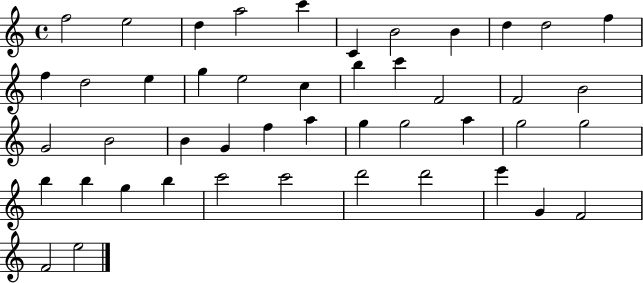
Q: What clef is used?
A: treble